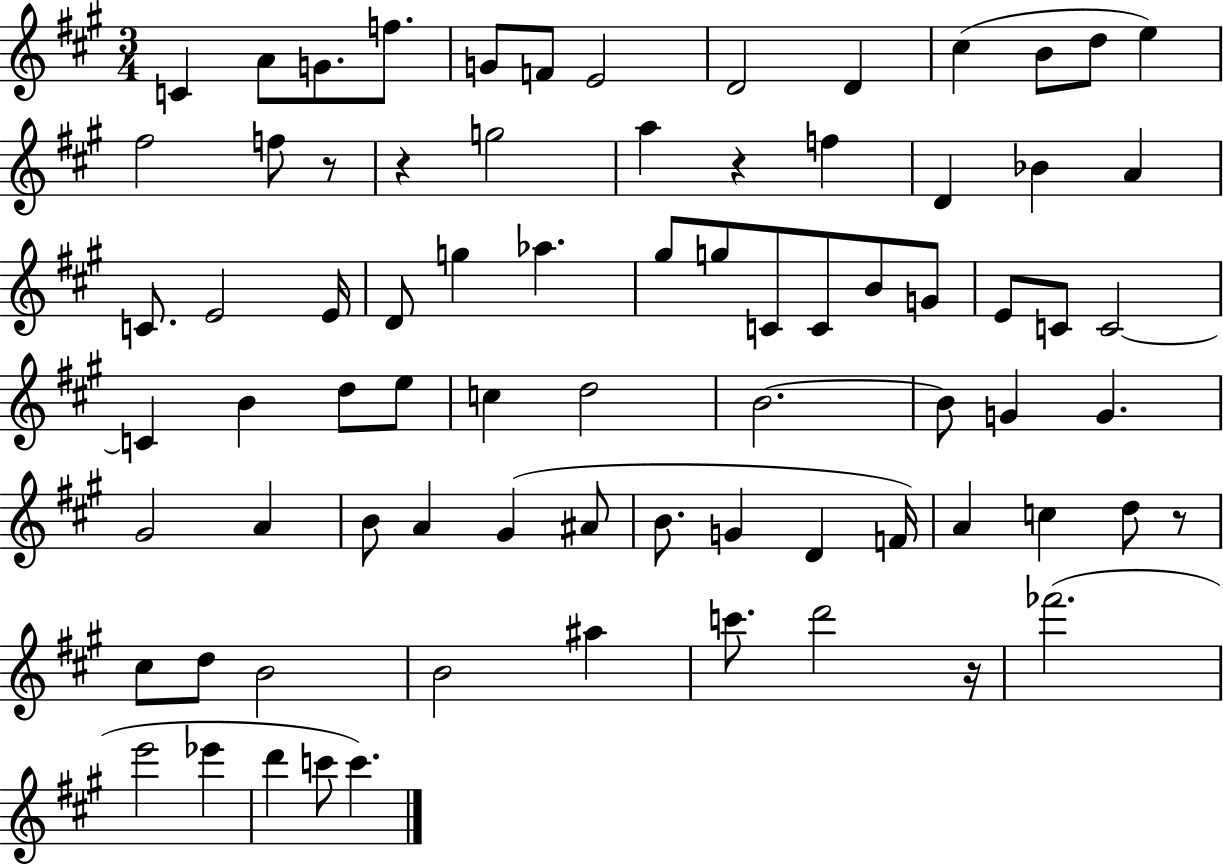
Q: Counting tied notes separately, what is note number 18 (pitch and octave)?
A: F5